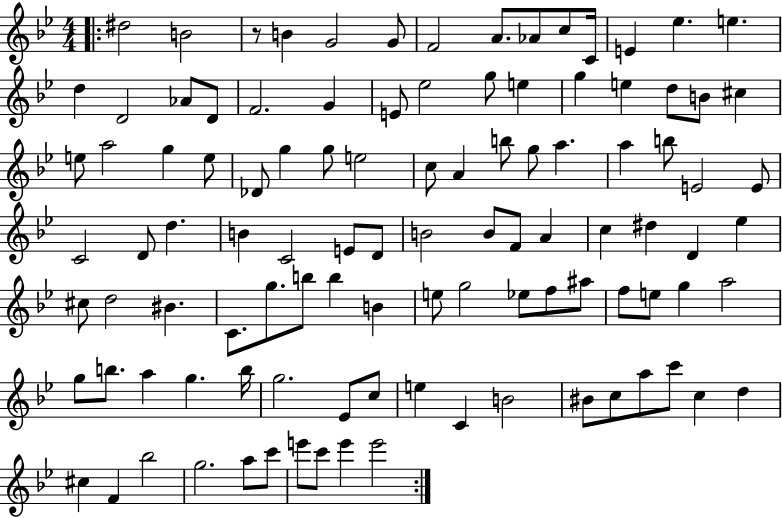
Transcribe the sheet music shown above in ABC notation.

X:1
T:
M:4/4
L:1/8
K:Bb
|: ^d4 =B4 | z =B2 G4 G | F4 A3/2 _A c C/2 | =E2 _e3 =e3 |
d2 D4 _A D | F6 G2 | =E _e4 g =e2 | g2 =e2 d =B ^c2 |
=e a4 g2 =e | _D g2 g =e4 | c A2 =b g a3 | a2 =b =E4 =E |
C4 D d3 | =B2 C4 =E D | =B4 =B F A2 | c2 ^d2 =D2 e2 |
^c d4 ^B3 | C3/2 g3/2 =b =b2 =B2 | =e g4 _e f ^a | f =e g2 a4 |
g =b3/2 a2 g3 =b/2 | g6 E c | =e2 C2 =B4 | ^B c a c' c2 d2 |
^c2 F2 b4 | g6 a c' | =e' c' =e'2 =e'4 :|